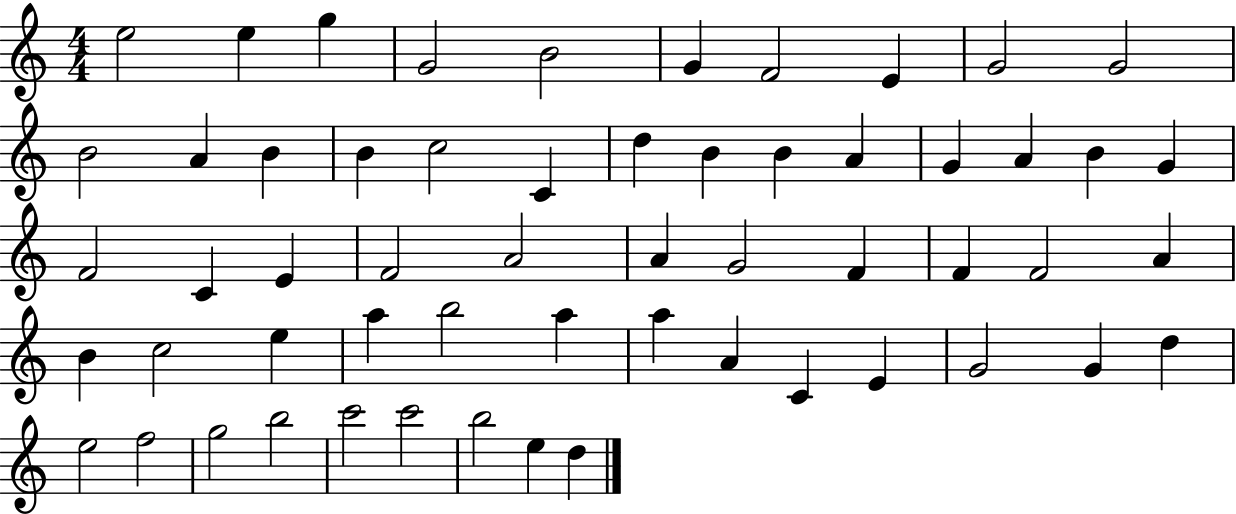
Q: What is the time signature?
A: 4/4